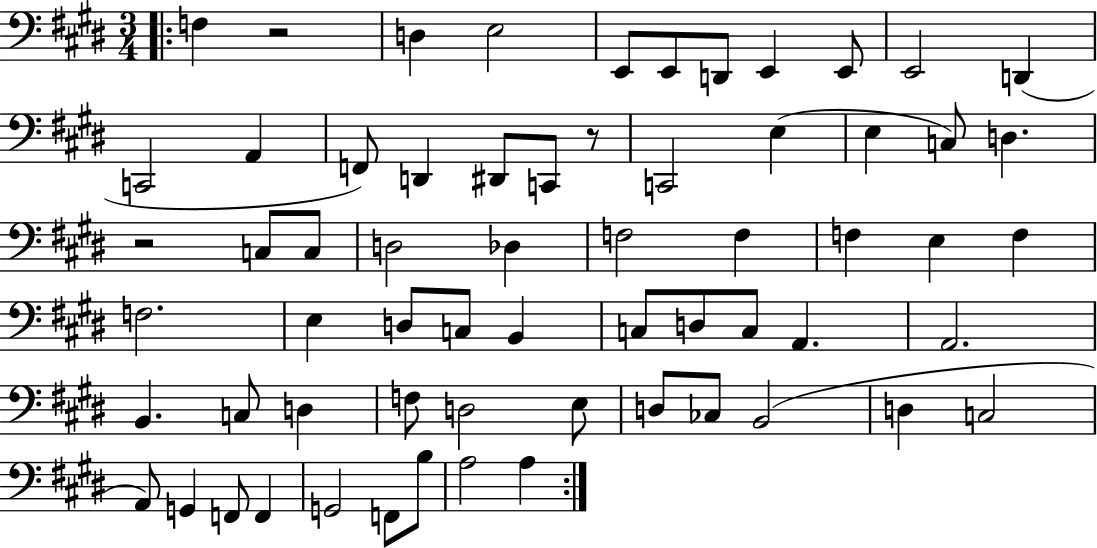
X:1
T:
M:3/4
L:1/8
K:E clef=bass
|: =F,2 z4 | =D,2 E,4 | E,, E,, =D,, E,,2 E,, | E,,4 (=D,,2 |
=C,,4 A,,2 | =F,,) =D,,2 ^D,, =C,, z | =C,,4 (E,2 | E,2 =C,) =D,3 |
z4 =C, =C, | =D,4 _D,2 | =F,4 =F,2 | =F,2 E,2 =F,2 |
=F,6 | E,2 =D, =C, B,,2 | =C, =D, =C, A,,3 | A,,6 |
B,,3 =C, =D,2 | =F, =D,4 E, | =D, _C, (B,,4 | =D,2 =C,4 |
A,,) =G,,2 =F,, =F,,2 | =G,,4 =F,, B, | A,4 A,2 :|